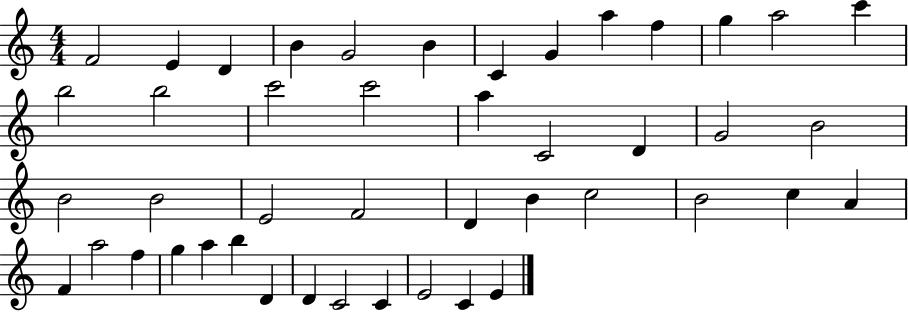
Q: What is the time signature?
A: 4/4